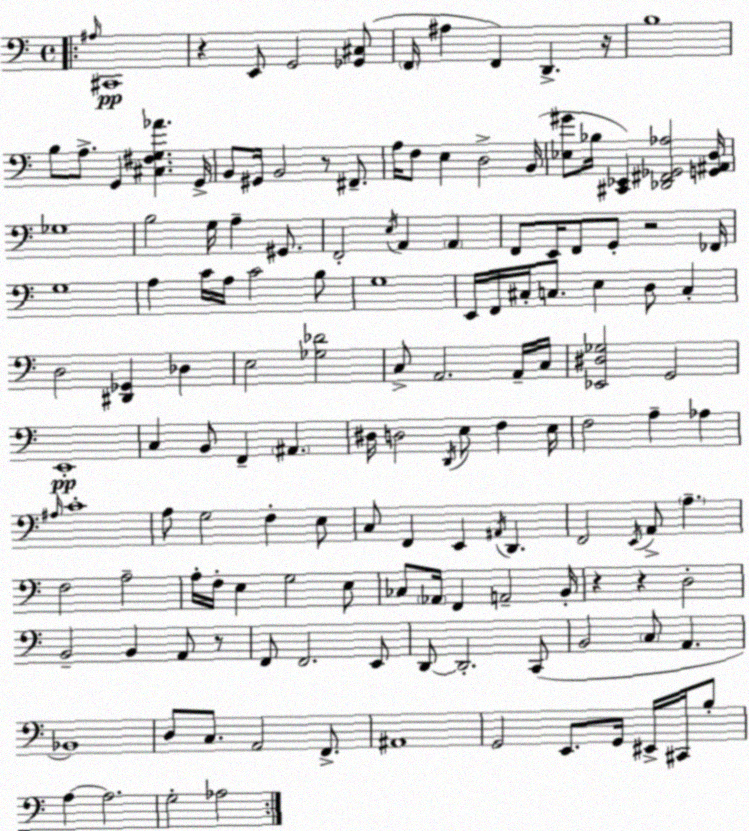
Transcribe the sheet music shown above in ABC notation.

X:1
T:
M:C
L:1/8
K:C clef=bass
|: {^A,/2} !pp!^C,,8 | z2 E,, G,,4 ([_G,,^C,] | F,,/2 ^A,2 F,,2) !accent!D,,3 z/2 | B,8 |
B, !accent!A,3/2 G,,2 [^C,^F,G,_A]3 !accent!G,,/2 | B,, ^G,,/2 B,,4 z !tenuto!^F,,3/2 | A,/2 F, E,2 !accent!D,4 (B,,/2 | [_E,^G] _B,/2 [^C,,_E,,]2) [_D,,^F,,_G,,_A,]4 [=G,,^A,,=D,]/2 |
_G,8 | B,4 G,/2 !tenuto!A,2 ^G,,3/2 | .F,,4 {/E,/2} A,,2 A,,2 | F,, E,,/2 F,, .G,, z4 _F,,/2 |
G,8 | A,2 C/2 A,/2 C4 B, | G,8 | E,,/2 F,,/2 .^C,/2 =C,3/2 E,2 D, .=C,2 |
D,4 [^D,,_G,,]2 _D,2 | E,4 [_G,_D]4 | !accent!C, A,,6 !tenuto!A,,/2 C,/2 | [_E,,^D,_G,]4 =G,,4 |
!pp!.E,,8 | C,2 B,, !tenuto!F,,2 ^A,,3 | ^D,/2 =D,4 {/=D,,/2} E, F,2 E,/2 | F,4 !tenuto!A,2 _A,2 |
{^A,/2} .C8 | A, G,4 .F,2 E, | C, F,,2 E,,2 {/^A,,/2} D,,3 | F,,4 {/E,,/2} !accent!A,, !tenuto!A,3 |
F,4 !tenuto!A,4 | .A,/2 .F,/2 E,2 G,4 E, | _C, _A,,/2 F,,2 !tenuto!=A,,4 .B,,/2 | z2 z2 .D,4 |
!tenuto!B,,4 B,,2 A,, z | F,, F,,6 E,, | D,,- .D,,6 (C,, | B,,4 C, A,,3 |
_B,,8) | D, C,3/2 A,,4 !accent!F,,3/2 | ^A,,8 | G,,4 E,,3/2 G,,/2 !accent!^E,,/2 ^C,,/2 .B, |
A,2- A,6 | .G,4 _A,4 :|